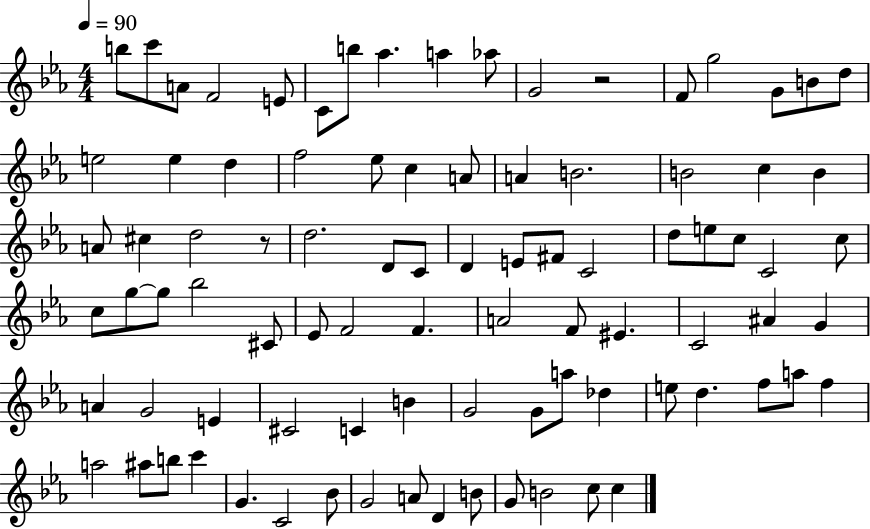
X:1
T:
M:4/4
L:1/8
Q:1/4=90
K:Eb
=b c' =A F4 =E | C =b a3 =a2 _a | G4 z4 | F g4 G =B d |
=e4 =e2 d2 | f4 e c2 =A | =A2 =B6 | =B4 c2 =B2 |
=A ^c2 d4 z | d6 D C | D2 =E ^F C4 | d =e c C4 c |
c g- g b4 ^C | E F4 F3 | =A4 F ^E3 | C4 ^A2 G2 |
=A2 G4 =E2 | ^C4 =C2 =B2 | G4 G =a _d2 | =e d3 f =a f2 |
=a4 ^a =b c'2 | G3 C4 B | G4 =A D2 =B | G =B4 c c2 |]